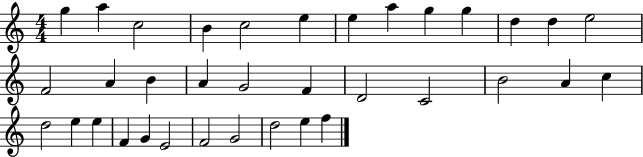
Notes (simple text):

G5/q A5/q C5/h B4/q C5/h E5/q E5/q A5/q G5/q G5/q D5/q D5/q E5/h F4/h A4/q B4/q A4/q G4/h F4/q D4/h C4/h B4/h A4/q C5/q D5/h E5/q E5/q F4/q G4/q E4/h F4/h G4/h D5/h E5/q F5/q